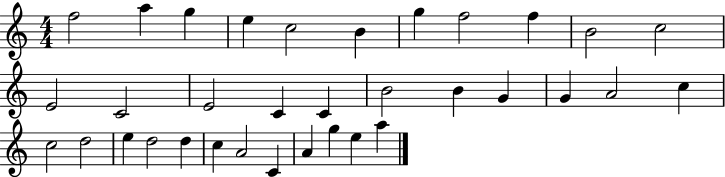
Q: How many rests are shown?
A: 0